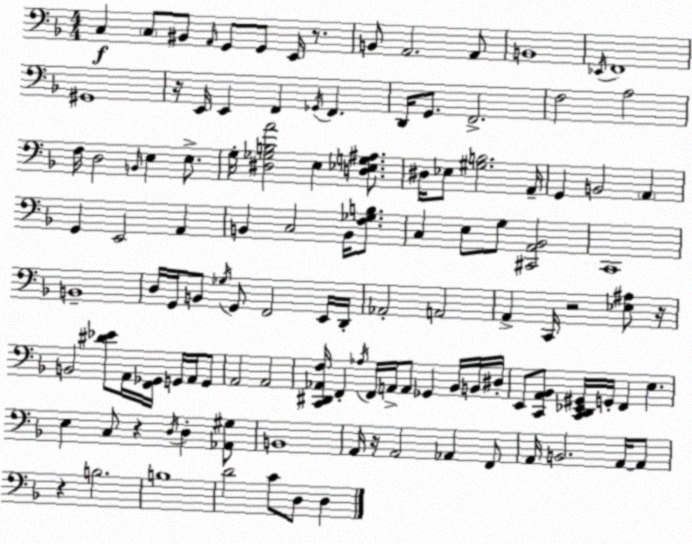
X:1
T:
M:4/4
L:1/8
K:Dm clef=bass
!f!C,2 C, ^B,, {A,,/2} G,, G,, E,,/2 z3/2 | =B,, A,,6 A,, | =B,,8 | {/_E,,/2} F,,8 |
^G,,8 | z/2 E,,/2 E,,2 F,,2 {/_G,,/2} F,,3 | D,,/2 G,,3/2 !accent!F,,6 | F,4 A,4 |
F,/2 D,4 {=B,,/2} E,2 !accent!E,3/2 | .G,/2 [^D,_G,=B,A]4 E,2 [=D,_E,=G,^A,]3/2 | ^D,/2 _E, [^G,=B,]6 !tenuto!A,,/2 | G,,2 =B,,4 A,,2 |
G,,2 E,,4 A,,2 | =B,,2 C,4 =B,,/2 [F,_G,=B,]3/2 | C,2 E, G, [^C,,A,,B,,]4 | C,,8 |
!tenuto!=B,,8 | D,/2 G,,/2 =B,, {/_G,/2} =G,, F,,4 E,,/2 .D,,/2 | ._A,,4 =A,,4 | !accent!A,,2 C,,/2 z4 [_E,^A,] z/2 |
=B,,4 [^D_E] A,,/2 [F,,_G,,]/2 =G,,/2 A,,/2 =G,, | A,,4 A,,4 | [C,,^D,,_A,,F,]/2 .F,,2 {/_A,/2} F,,/2 !accent!=A,,/2 =A,, _G,,2 B,,/2 =B,,/2 .^D,/2 | E,, [C,,A,,B,,] [C,,D,,_E,,^G,,]/2 .=G,,/2 F,,2 =E,3 |
E,2 C, z2 {/D,/2} .D,2 [_A,,^G,] | =B,,8 | A,,/2 z/2 A,,4 _A,,2 F,, | A,,/2 =B,,6 A,,/2- A,, |
z2 =B,6 | =B,8 | D4 C D, D,2 |]